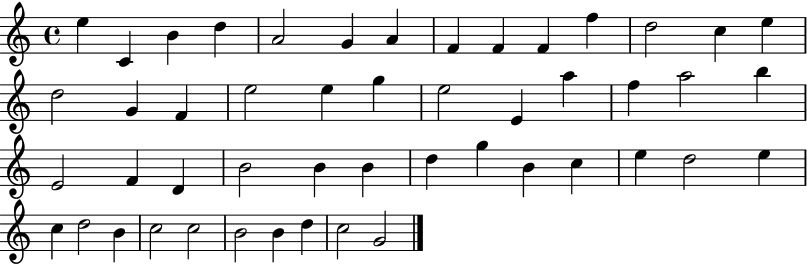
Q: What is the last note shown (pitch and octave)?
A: G4